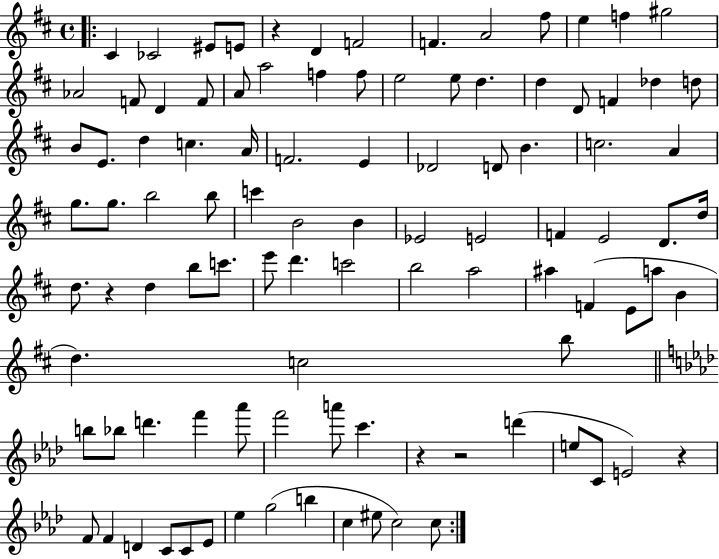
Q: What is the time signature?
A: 4/4